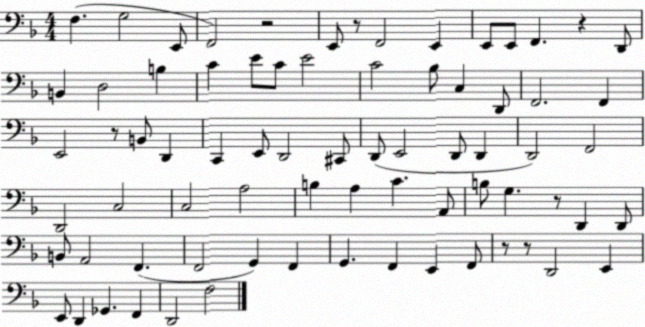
X:1
T:
M:4/4
L:1/8
K:F clef=bass
(F,3 G,4 E,, | F,,4) z4 | E,, z F,,4 E,,2 | E,, E,, F,,3 z2 D,, |
=B,,2 D,4 =B,2 | C2 E C E4 | C4 B, C,2 D,, | F,,6 F,,2 |
E,,4 z =B,, D,,2 | C,,2 E,, D,,4 ^C,, | (D,, E,,4 D,, D,,2 | D,,4) F,,4 |
D,,4 C,4 | C,4 A,4 | =B,2 A,2 C3 A,, | =B, G,3 z D,,2 D,, |
=B,, A,,4 (F,,3 | F,,4 G,,2) F,,2 | G,,3 F,,2 E,,2 F,, | z z D,,4 E,,2 |
E,, D,,2 _G,,3 F,,2 | D,,4 F,4 |]